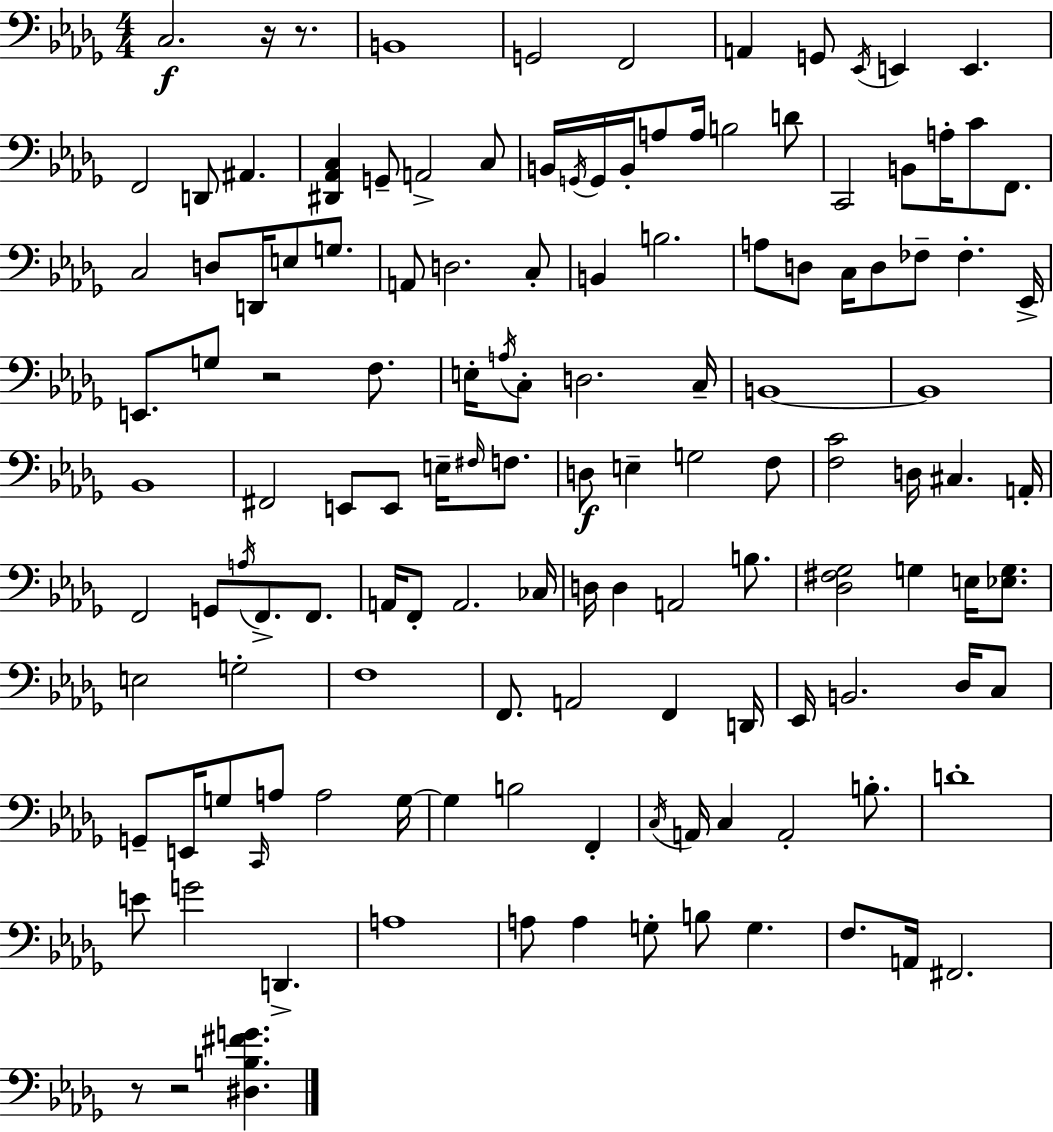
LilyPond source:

{
  \clef bass
  \numericTimeSignature
  \time 4/4
  \key bes \minor
  c2.\f r16 r8. | b,1 | g,2 f,2 | a,4 g,8 \acciaccatura { ees,16 } e,4 e,4. | \break f,2 d,8 ais,4. | <dis, aes, c>4 g,8-- a,2-> c8 | b,16 \acciaccatura { g,16 } g,16 b,16-. a8 a16 b2 d'8 | c,2 b,8 a16-. c'8 f,8. | \break c2 d8 d,16 e8 g8. | a,8 d2. c8-. | b,4 b2. | a8 d8 c16 d8 fes8-- fes4.-. ees,16-> | \break e,8. g8 r2 f8. | e16-. \acciaccatura { a16 } c8-. d2. c16-- | b,1~ | b,1 | \break bes,1 | fis,2 e,8 e,8 e16-- \grace { fis16 } f8. | d8\f e4-- g2 f8 | <f c'>2 d16 cis4. a,16-. | \break f,2 g,8 \acciaccatura { a16 } f,8.-> f,8. | a,16 f,8-. a,2. ces16 | d16 d4 a,2 b8. | <des fis ges>2 g4 e16 <ees g>8. | \break e2 g2-. | f1 | f,8. a,2 f,4 d,16 | ees,16 b,2. des16 c8 | \break g,8-- e,16 g8 \grace { c,16 } a8 a2 g16~ | g4 b2 f,4-. | \acciaccatura { c16 } a,16 c4 a,2-. b8.-. | d'1-. | \break e'8 g'2 d,4.-> | a1 | a8 a4 g8-. b8 g4. | f8. a,16 fis,2. | \break r8 r2 <dis b fis' g'>4. | \bar "|."
}